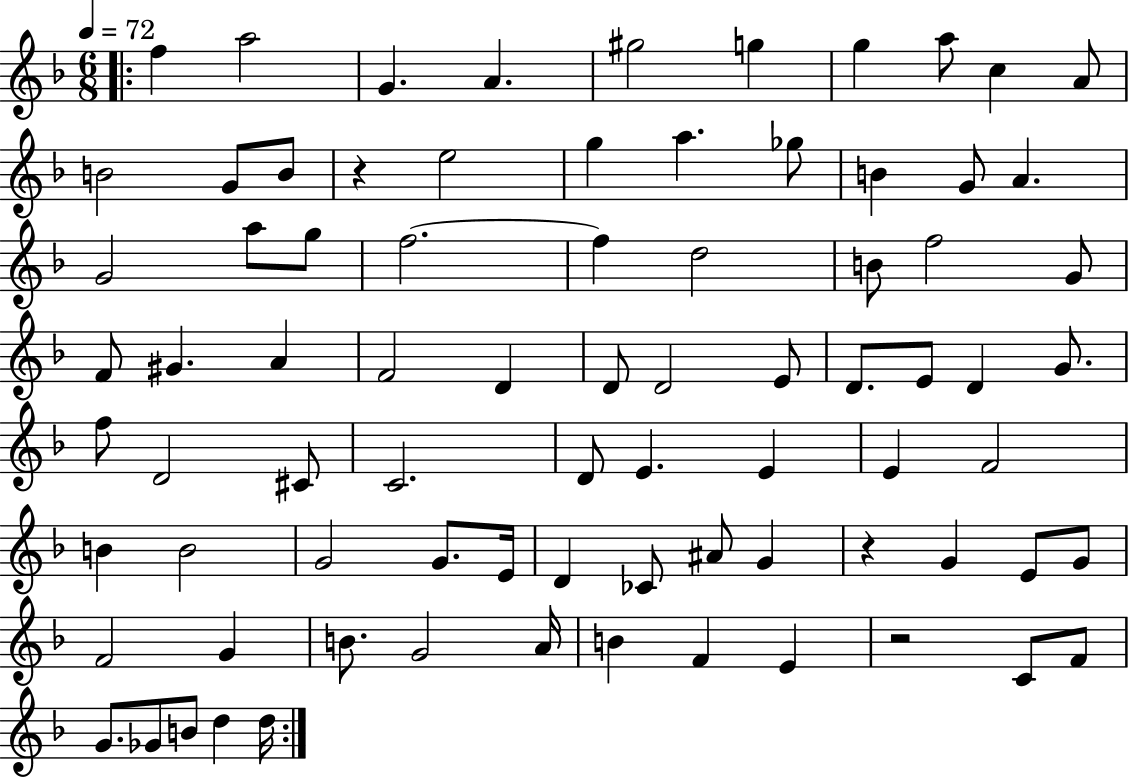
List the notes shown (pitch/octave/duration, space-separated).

F5/q A5/h G4/q. A4/q. G#5/h G5/q G5/q A5/e C5/q A4/e B4/h G4/e B4/e R/q E5/h G5/q A5/q. Gb5/e B4/q G4/e A4/q. G4/h A5/e G5/e F5/h. F5/q D5/h B4/e F5/h G4/e F4/e G#4/q. A4/q F4/h D4/q D4/e D4/h E4/e D4/e. E4/e D4/q G4/e. F5/e D4/h C#4/e C4/h. D4/e E4/q. E4/q E4/q F4/h B4/q B4/h G4/h G4/e. E4/s D4/q Cb4/e A#4/e G4/q R/q G4/q E4/e G4/e F4/h G4/q B4/e. G4/h A4/s B4/q F4/q E4/q R/h C4/e F4/e G4/e. Gb4/e B4/e D5/q D5/s